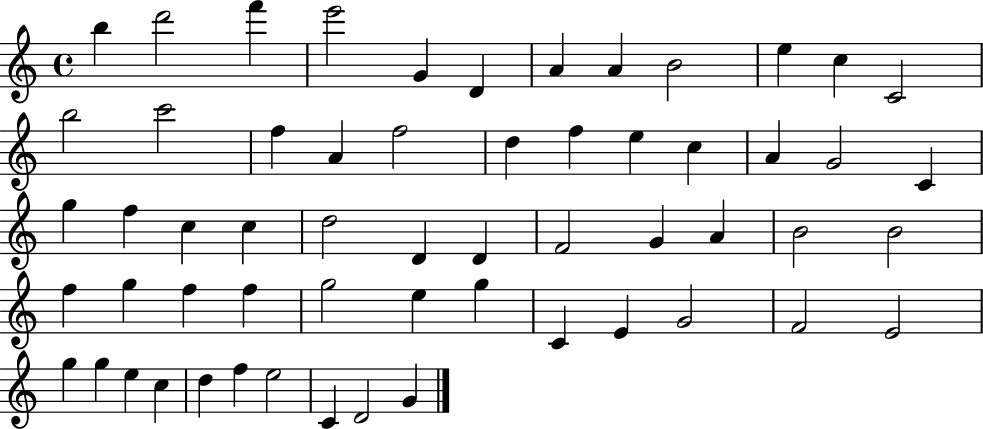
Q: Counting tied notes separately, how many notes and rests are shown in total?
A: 58